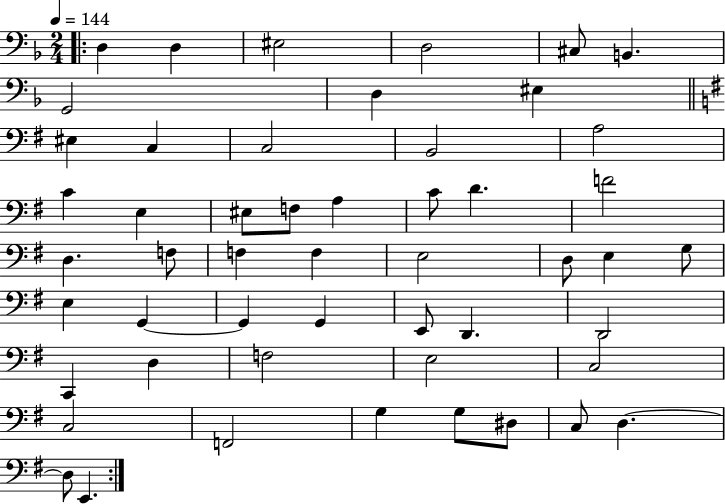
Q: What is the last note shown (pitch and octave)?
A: E2